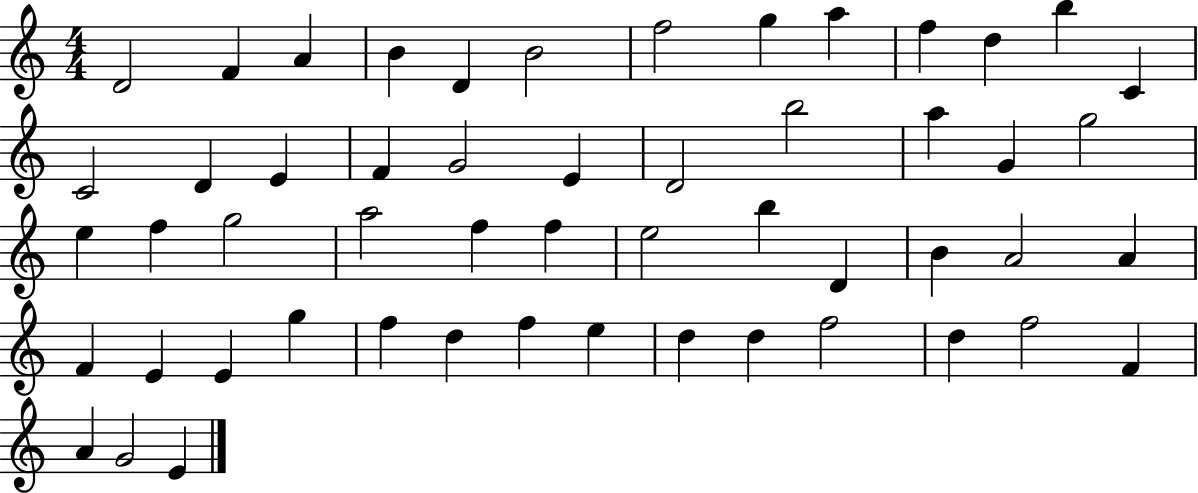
{
  \clef treble
  \numericTimeSignature
  \time 4/4
  \key c \major
  d'2 f'4 a'4 | b'4 d'4 b'2 | f''2 g''4 a''4 | f''4 d''4 b''4 c'4 | \break c'2 d'4 e'4 | f'4 g'2 e'4 | d'2 b''2 | a''4 g'4 g''2 | \break e''4 f''4 g''2 | a''2 f''4 f''4 | e''2 b''4 d'4 | b'4 a'2 a'4 | \break f'4 e'4 e'4 g''4 | f''4 d''4 f''4 e''4 | d''4 d''4 f''2 | d''4 f''2 f'4 | \break a'4 g'2 e'4 | \bar "|."
}